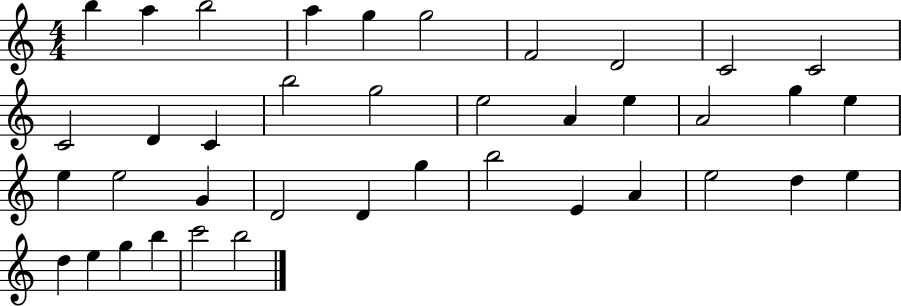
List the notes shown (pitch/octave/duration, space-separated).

B5/q A5/q B5/h A5/q G5/q G5/h F4/h D4/h C4/h C4/h C4/h D4/q C4/q B5/h G5/h E5/h A4/q E5/q A4/h G5/q E5/q E5/q E5/h G4/q D4/h D4/q G5/q B5/h E4/q A4/q E5/h D5/q E5/q D5/q E5/q G5/q B5/q C6/h B5/h